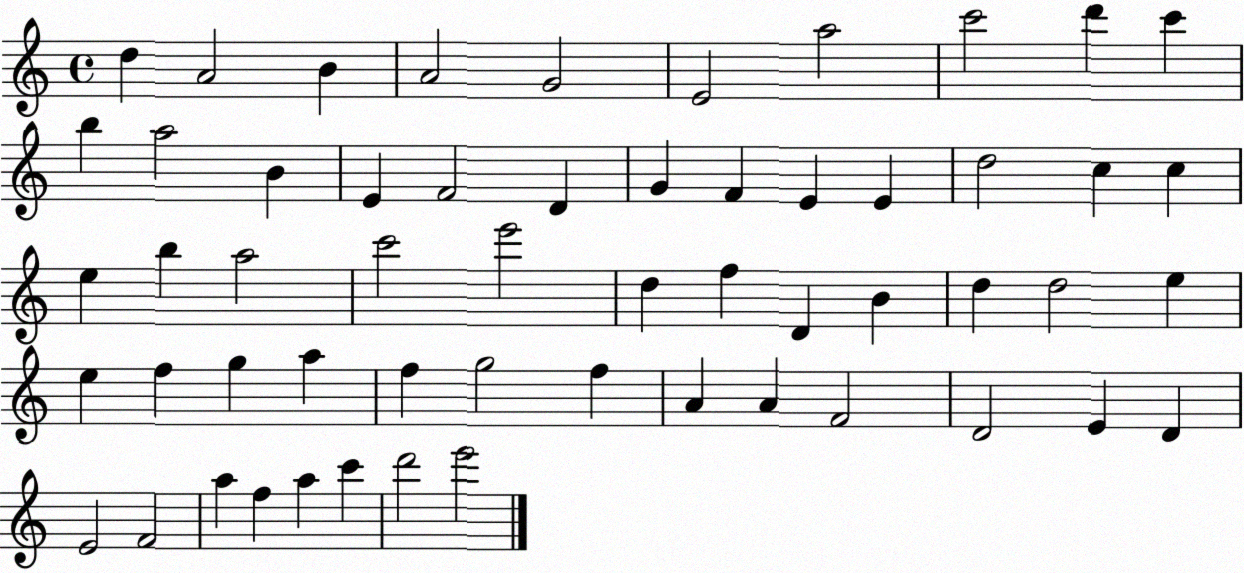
X:1
T:
M:C
L:1/8
K:C
d2 A4 B2 | A4 G4 | E4 a4 | c'4 d'2 c'2 |
b2 a4 B2 | E2 F4 D2 | G2 F2 E2 E2 | d4 c2 c2 |
e2 b2 a4 | c'4 e'4 | d2 f2 D2 B2 | d2 d4 e2 |
e2 f2 g2 a2 | f2 g4 f2 | A2 A2 F4 | D4 E2 D2 |
E4 F4 | a2 f2 a2 c'2 | d'4 e'4 |]